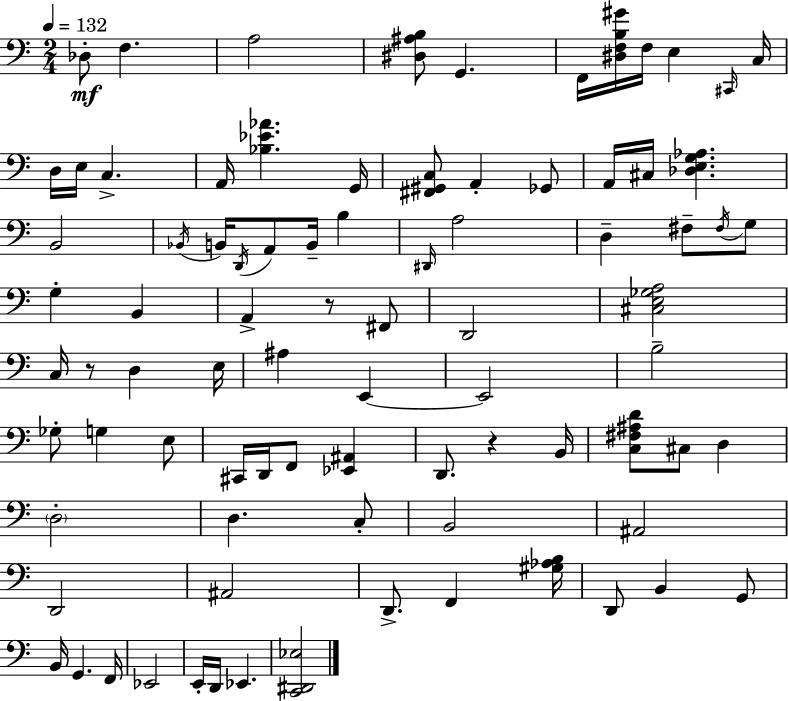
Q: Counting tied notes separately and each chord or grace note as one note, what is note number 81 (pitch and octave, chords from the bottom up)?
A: Eb2